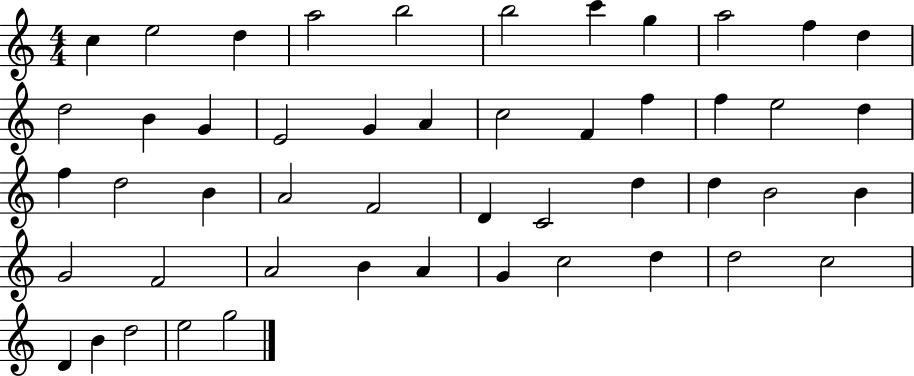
{
  \clef treble
  \numericTimeSignature
  \time 4/4
  \key c \major
  c''4 e''2 d''4 | a''2 b''2 | b''2 c'''4 g''4 | a''2 f''4 d''4 | \break d''2 b'4 g'4 | e'2 g'4 a'4 | c''2 f'4 f''4 | f''4 e''2 d''4 | \break f''4 d''2 b'4 | a'2 f'2 | d'4 c'2 d''4 | d''4 b'2 b'4 | \break g'2 f'2 | a'2 b'4 a'4 | g'4 c''2 d''4 | d''2 c''2 | \break d'4 b'4 d''2 | e''2 g''2 | \bar "|."
}